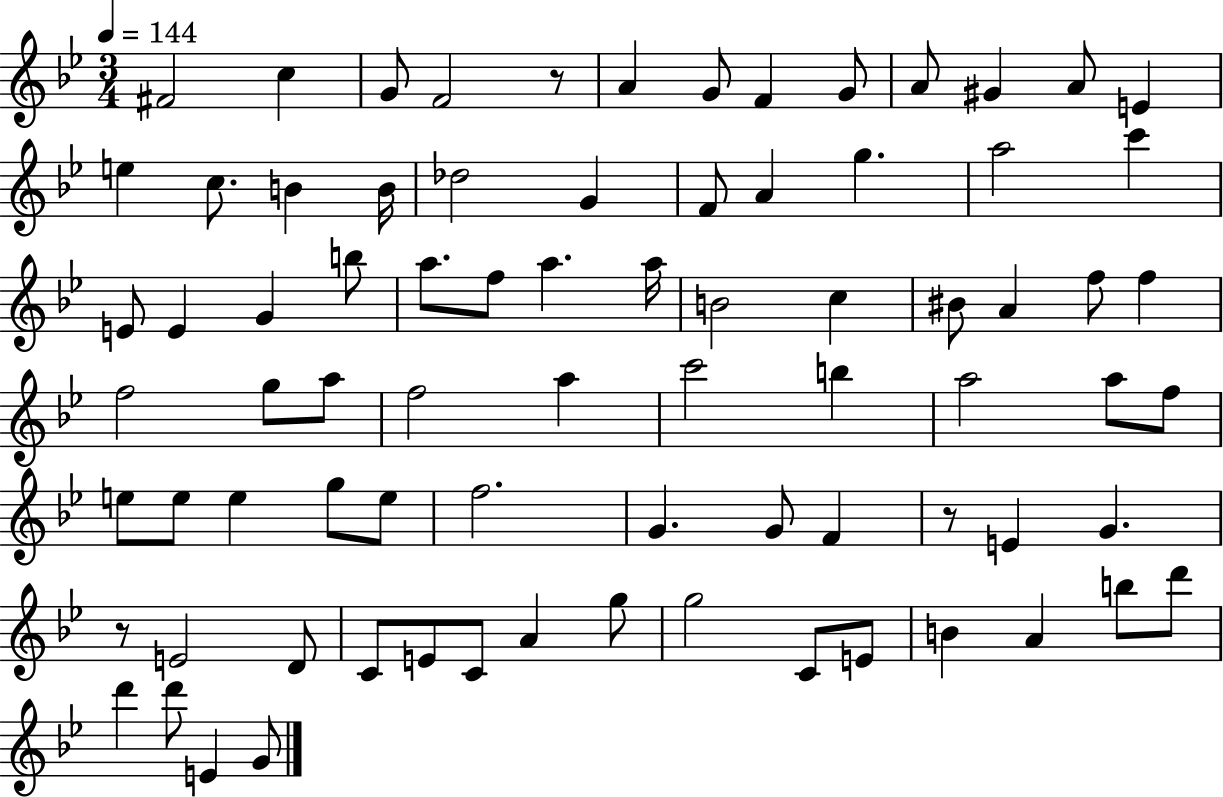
{
  \clef treble
  \numericTimeSignature
  \time 3/4
  \key bes \major
  \tempo 4 = 144
  fis'2 c''4 | g'8 f'2 r8 | a'4 g'8 f'4 g'8 | a'8 gis'4 a'8 e'4 | \break e''4 c''8. b'4 b'16 | des''2 g'4 | f'8 a'4 g''4. | a''2 c'''4 | \break e'8 e'4 g'4 b''8 | a''8. f''8 a''4. a''16 | b'2 c''4 | bis'8 a'4 f''8 f''4 | \break f''2 g''8 a''8 | f''2 a''4 | c'''2 b''4 | a''2 a''8 f''8 | \break e''8 e''8 e''4 g''8 e''8 | f''2. | g'4. g'8 f'4 | r8 e'4 g'4. | \break r8 e'2 d'8 | c'8 e'8 c'8 a'4 g''8 | g''2 c'8 e'8 | b'4 a'4 b''8 d'''8 | \break d'''4 d'''8 e'4 g'8 | \bar "|."
}